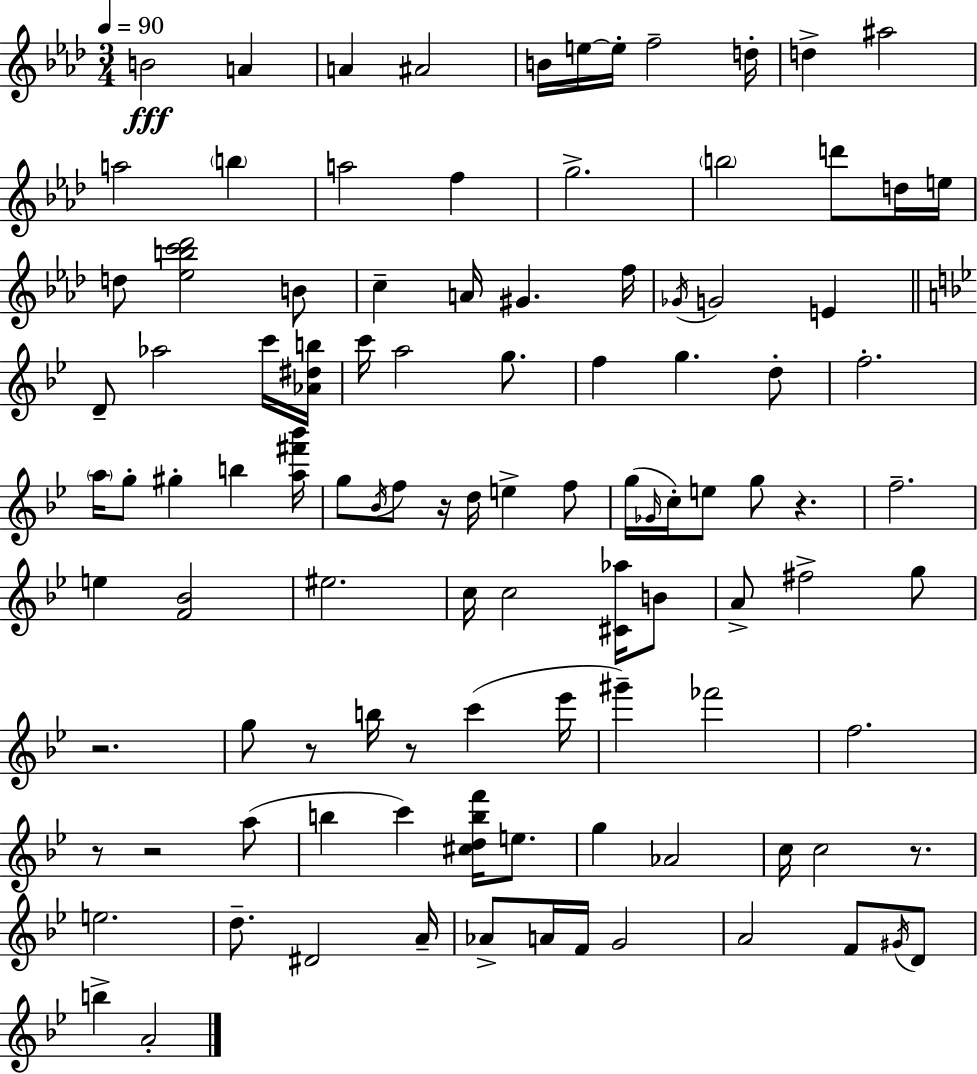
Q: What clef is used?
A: treble